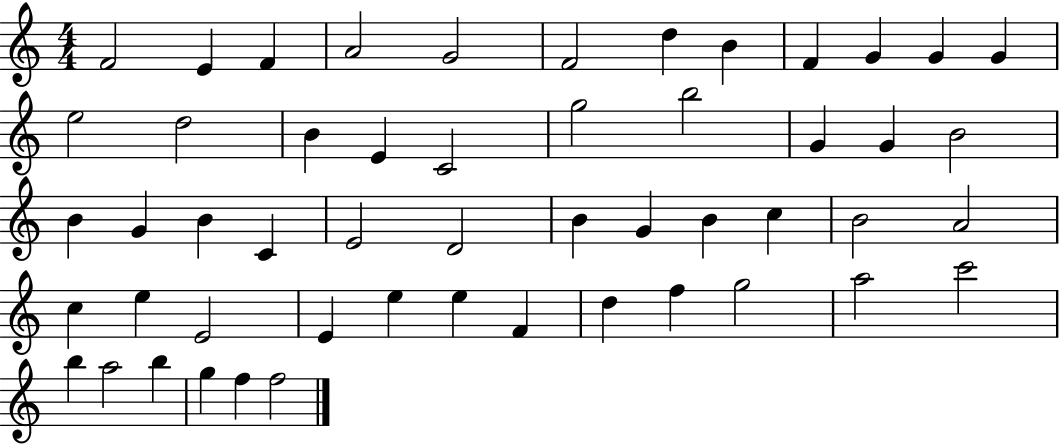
X:1
T:
M:4/4
L:1/8
K:C
F4 E2 F2 | A4 G4 | F4 d2 B2 | F2 G2 G2 G2 |
e4 d4 | B2 E2 C4 | g4 b4 | G2 G2 B4 |
B2 G2 B2 C2 | E4 D4 | B2 G2 B2 c2 | B4 A4 |
c2 e2 E4 | E2 e2 e2 F2 | d2 f2 g4 | a4 c'4 |
b2 a4 b2 | g2 f2 f4 |]